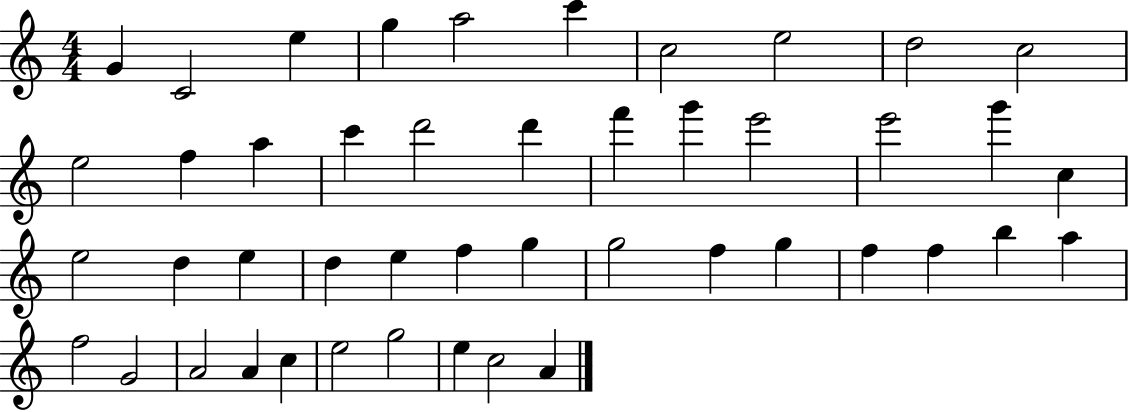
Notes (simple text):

G4/q C4/h E5/q G5/q A5/h C6/q C5/h E5/h D5/h C5/h E5/h F5/q A5/q C6/q D6/h D6/q F6/q G6/q E6/h E6/h G6/q C5/q E5/h D5/q E5/q D5/q E5/q F5/q G5/q G5/h F5/q G5/q F5/q F5/q B5/q A5/q F5/h G4/h A4/h A4/q C5/q E5/h G5/h E5/q C5/h A4/q